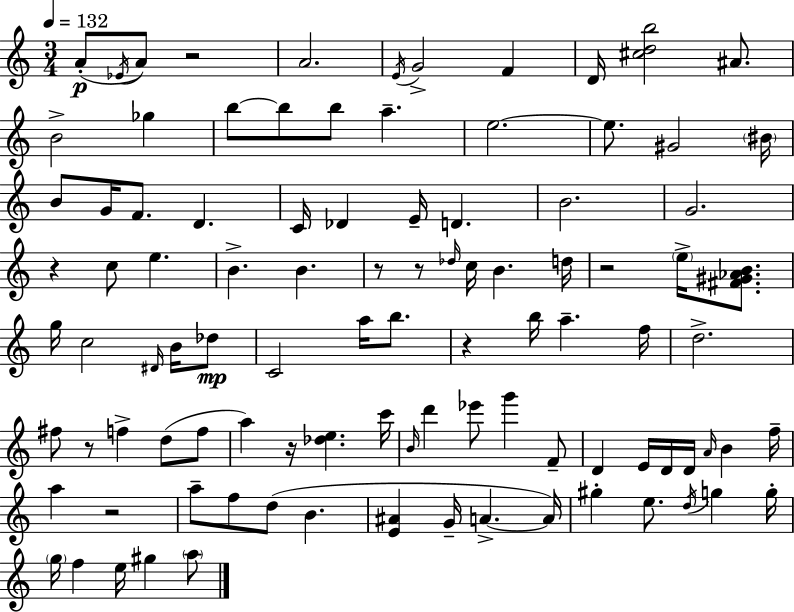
X:1
T:
M:3/4
L:1/8
Q:1/4=132
K:C
(!p!.A {/_E/2} A) z4 | A6 | {/E/2} !accent!G4 F2 | D/2 [^cdb]4 ^A3/2 |
!accent!B4 _g2 | b- b b !tenuto!a3 | e6- | e3/2 ^G4 ^B/2 |
B G/2 F3/2 D3 | C/2 _D2 !tenuto!E/2 =D3 | B6 | G6 |
z2 c e3 | !accent!B3 B3 | z z {_d/2} c/2 B3 =d/2 | z4 !accent!e/2 [^F^G_AB]3/2 |
g/2 c4 {^D/2} B/2 !mp!_d | C4 a/2 b3/2 | z2 b/2 !tenuto!a3 f/2 | !accent!d6 |
^f z !accent!=f2 (d =f | a2) z/2 [_de]3 c'/2 | {B/2} d'2 _e' g'2 !tenuto!F | D2 E/2 D/2 D/2 {A/2} B2 !tenuto!f/2 |
a2 z4 | !tenuto!a f (d B3 | [E^A]2 !tenuto!G/2 !accent!=A3- =A/2) | .^g2 e3/2 {/d/2} =g2 .=g/2 |
g/2 f2 e/2 ^g2 a |]